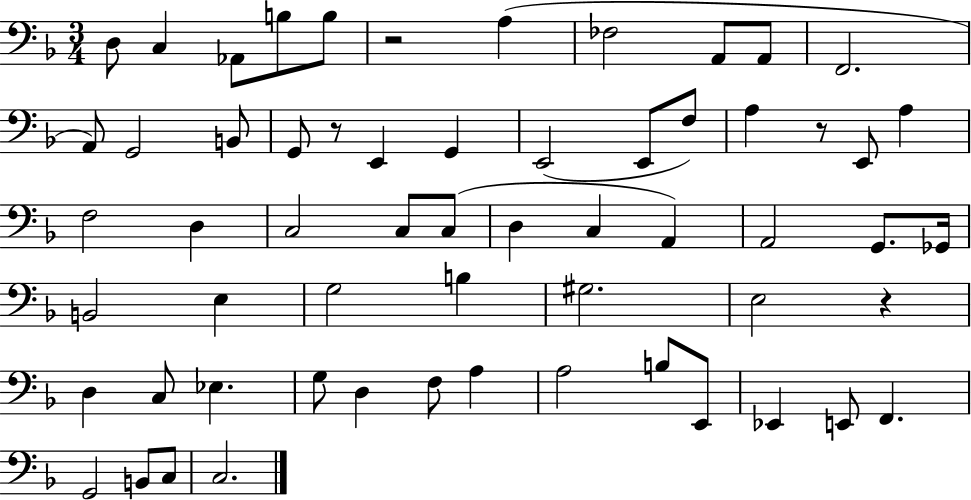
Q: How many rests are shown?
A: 4